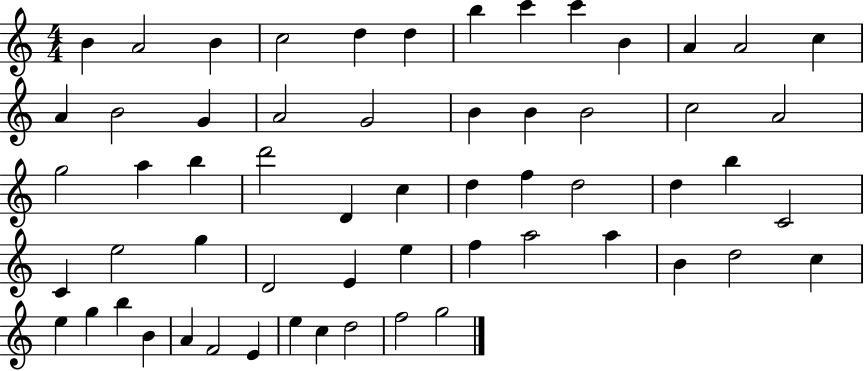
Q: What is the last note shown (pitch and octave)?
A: G5